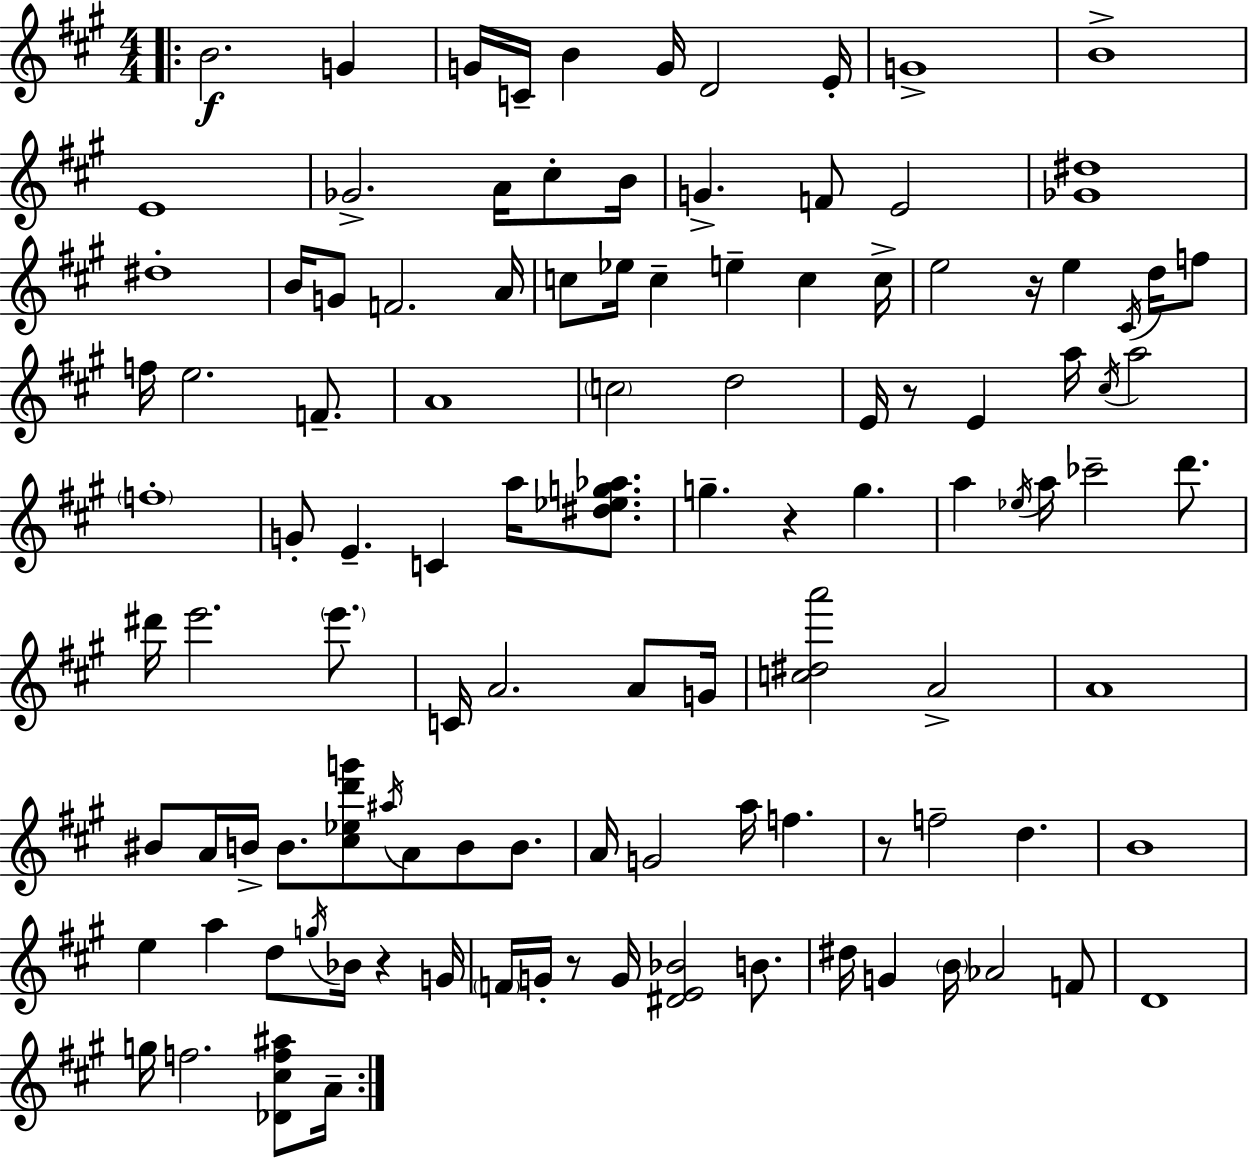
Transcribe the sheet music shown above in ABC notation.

X:1
T:
M:4/4
L:1/8
K:A
|: !f!B6 =G2 | =G/2 !tenuto!=C/2 B2 =G/2 D4 .E/2 | !accent!=G8 | !accent!B8 |
E8 | !accent!_G6 A/2 .c B/2 | !accent!=G3 =F E4 | [_G^d]8 |
.^d8 | B/2 =G =F6 A/2 | =c _e/2 !tenuto!=c2 !tenuto!=e2 =c2 !accent!=c/2 | e4 z/2 e2 {/C/2} d/2 =f |
=f/2 e6 !tenuto!=F3/2 | A8 | =c4 d4 | E/2 z E2 a/2 {/c/2} a4 |
.=f8 | .=G !tenuto!E3 =C2 a/2 [^d_e=g_a]3/2 | !tenuto!=g3 z2 =g3 | a2 {/_e/2} a/2 !tenuto!_c'4 d'3/2 |
^d'/2 e'6 e'3/2 | =C/2 A6 A =G/2 | [=c^da']4 !accent!A4 | A8 |
^B A/2 !accent!=B/2 =B3/2 [c_ed'=g'] {/^a/2} =A =B =B3/2 | A/2 =G4 a/2 =f3 | z !tenuto!=f4 d3 | B8 |
e2 a2 d {/=g/2} _B/2 z2 =G/2 | =F/2 .=G/2 z =G/2 [^DE_B]4 =B3/2 | ^d/2 =G2 B/2 _A4 =F | D8 |
=g/2 =f6 [_Dc=f^a] !tenuto!=A/2 :|